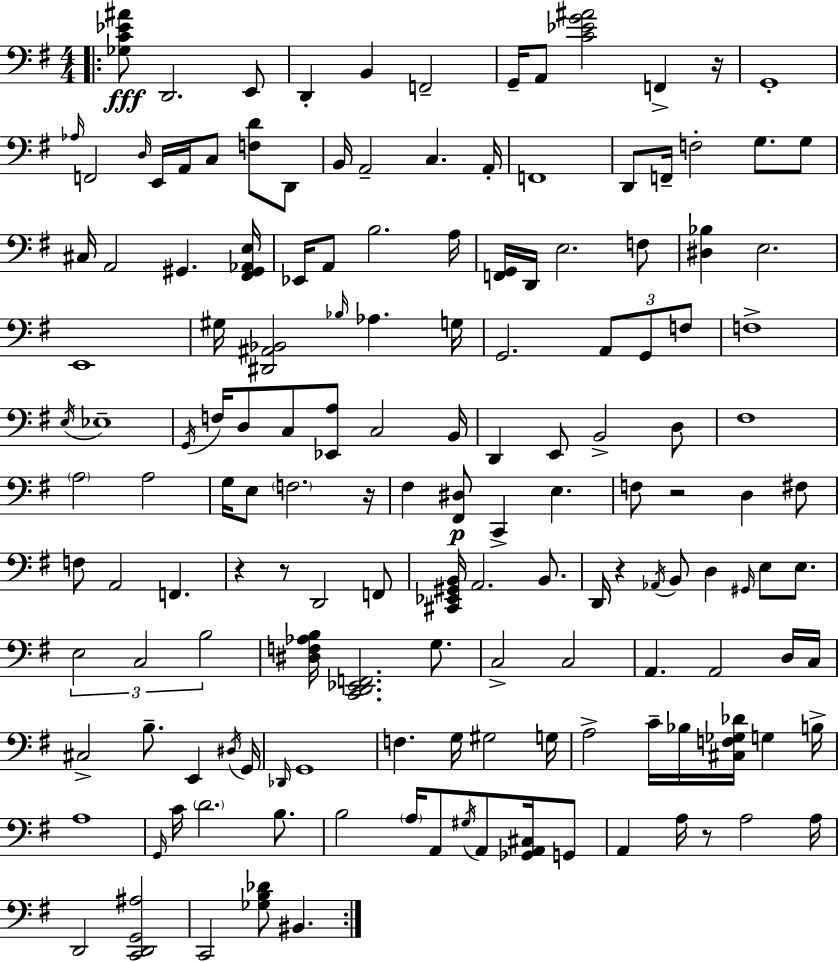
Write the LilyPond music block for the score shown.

{
  \clef bass
  \numericTimeSignature
  \time 4/4
  \key g \major
  \repeat volta 2 { \bar ".|:" <ges c' ees' ais'>8\fff d,2. e,8 | d,4-. b,4 f,2-- | g,16-- a,8 <c' ees' g' ais'>2 f,4-> r16 | g,1-. | \break \grace { aes16 } f,2 \grace { d16 } e,16 a,16 c8 <f d'>8 d,8 | b,16 a,2-- c4. a,16-. | f,1 | d,8 f,16-- f2-. g8. g8 | \break cis16 a,2 gis,4. <fis, gis, aes, e>16 | ees,16 a,8 b2. a16 | <f, g,>16 d,16 e2. f8 | <dis bes>4 e2. | \break e,1 | gis16 <dis, ais, bes,>2 \grace { bes16 } aes4. g16 | g,2. \tuplet 3/2 { a,8 g,8 f8 } | f1-> | \break \acciaccatura { e16 } ees1-- | \acciaccatura { g,16 } f16 d8 c8 <ees, a>8 c2 b,16 | d,4 e,8 b,2-> d8 | fis1 | \break \parenthesize a2 a2 | g16 e8 \parenthesize f2. r16 | fis4 <fis, dis>8\p c,4-> e4. | f8 r2 d4 fis8 | \break f8 a,2 f,4. | r4 r8 d,2 f,8 | <cis, ees, gis, b,>16 a,2. b,8. | d,16 r4 \acciaccatura { aes,16 } b,8 d4 \grace { gis,16 } e8 e8. | \break \tuplet 3/2 { e2 c2 b2 } | <dis f aes b>16 <c, d, ees, f,>2. g8. | c2-> c2 | a,4. a,2 d16 c16 | \break cis2-> b8.-- e,4 \acciaccatura { dis16 } g,16 | \grace { des,16 } g,1 | f4. g16 gis2 g16 | a2-> c'16-- bes16 <cis f ges des'>16 g4 b16-> | \break a1 | \grace { g,16 } c'16 \parenthesize d'2. b8. | b2 \parenthesize a16 a,8 \acciaccatura { gis16 } a,8 <ges, a, cis>16 g,8 | a,4 a16 r8 a2 a16 | \break d,2 <c, d, g, ais>2 | c,2 <ges b des'>8 bis,4. | }
}